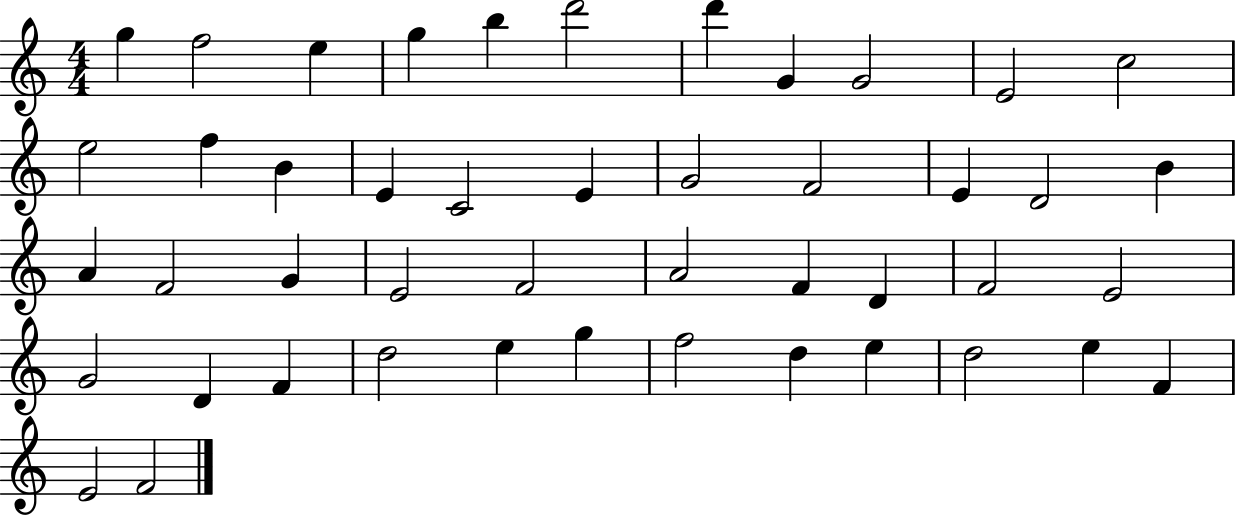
{
  \clef treble
  \numericTimeSignature
  \time 4/4
  \key c \major
  g''4 f''2 e''4 | g''4 b''4 d'''2 | d'''4 g'4 g'2 | e'2 c''2 | \break e''2 f''4 b'4 | e'4 c'2 e'4 | g'2 f'2 | e'4 d'2 b'4 | \break a'4 f'2 g'4 | e'2 f'2 | a'2 f'4 d'4 | f'2 e'2 | \break g'2 d'4 f'4 | d''2 e''4 g''4 | f''2 d''4 e''4 | d''2 e''4 f'4 | \break e'2 f'2 | \bar "|."
}